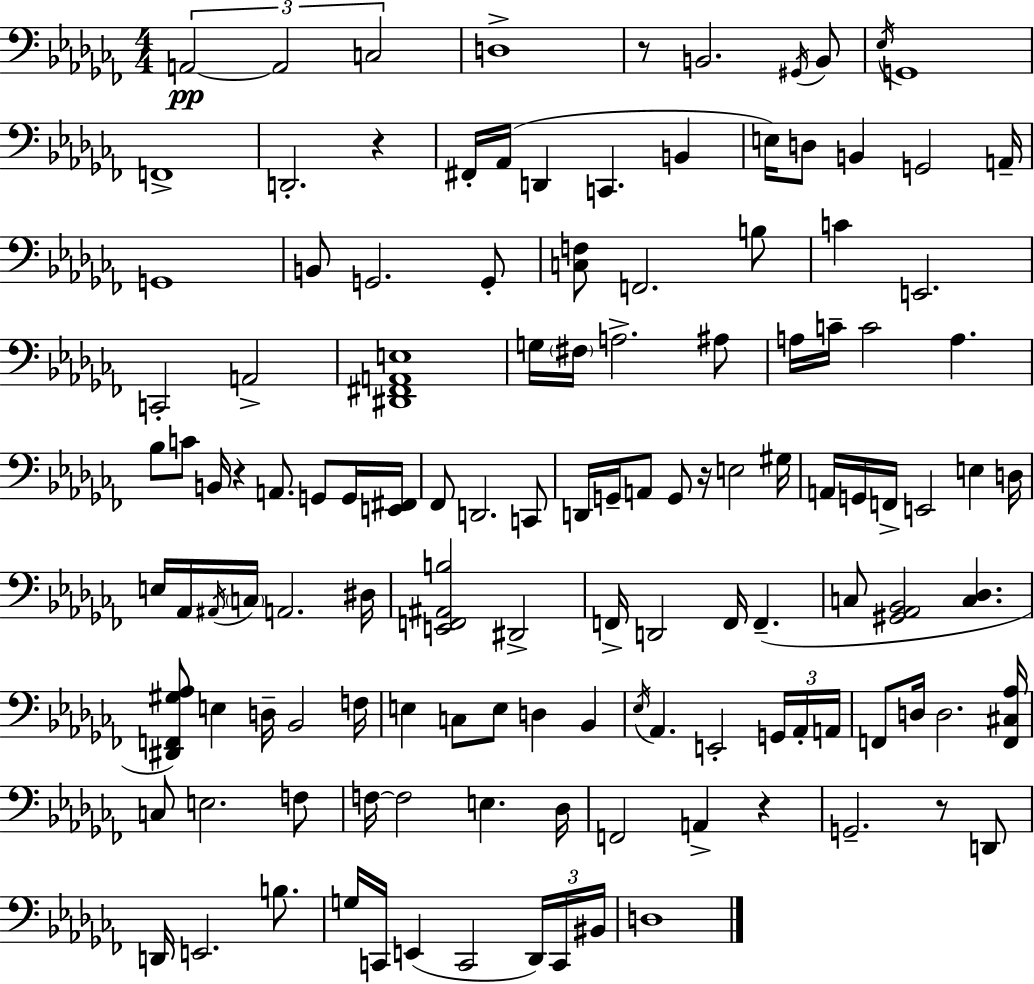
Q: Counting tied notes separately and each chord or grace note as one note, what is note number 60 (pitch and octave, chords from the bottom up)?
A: F2